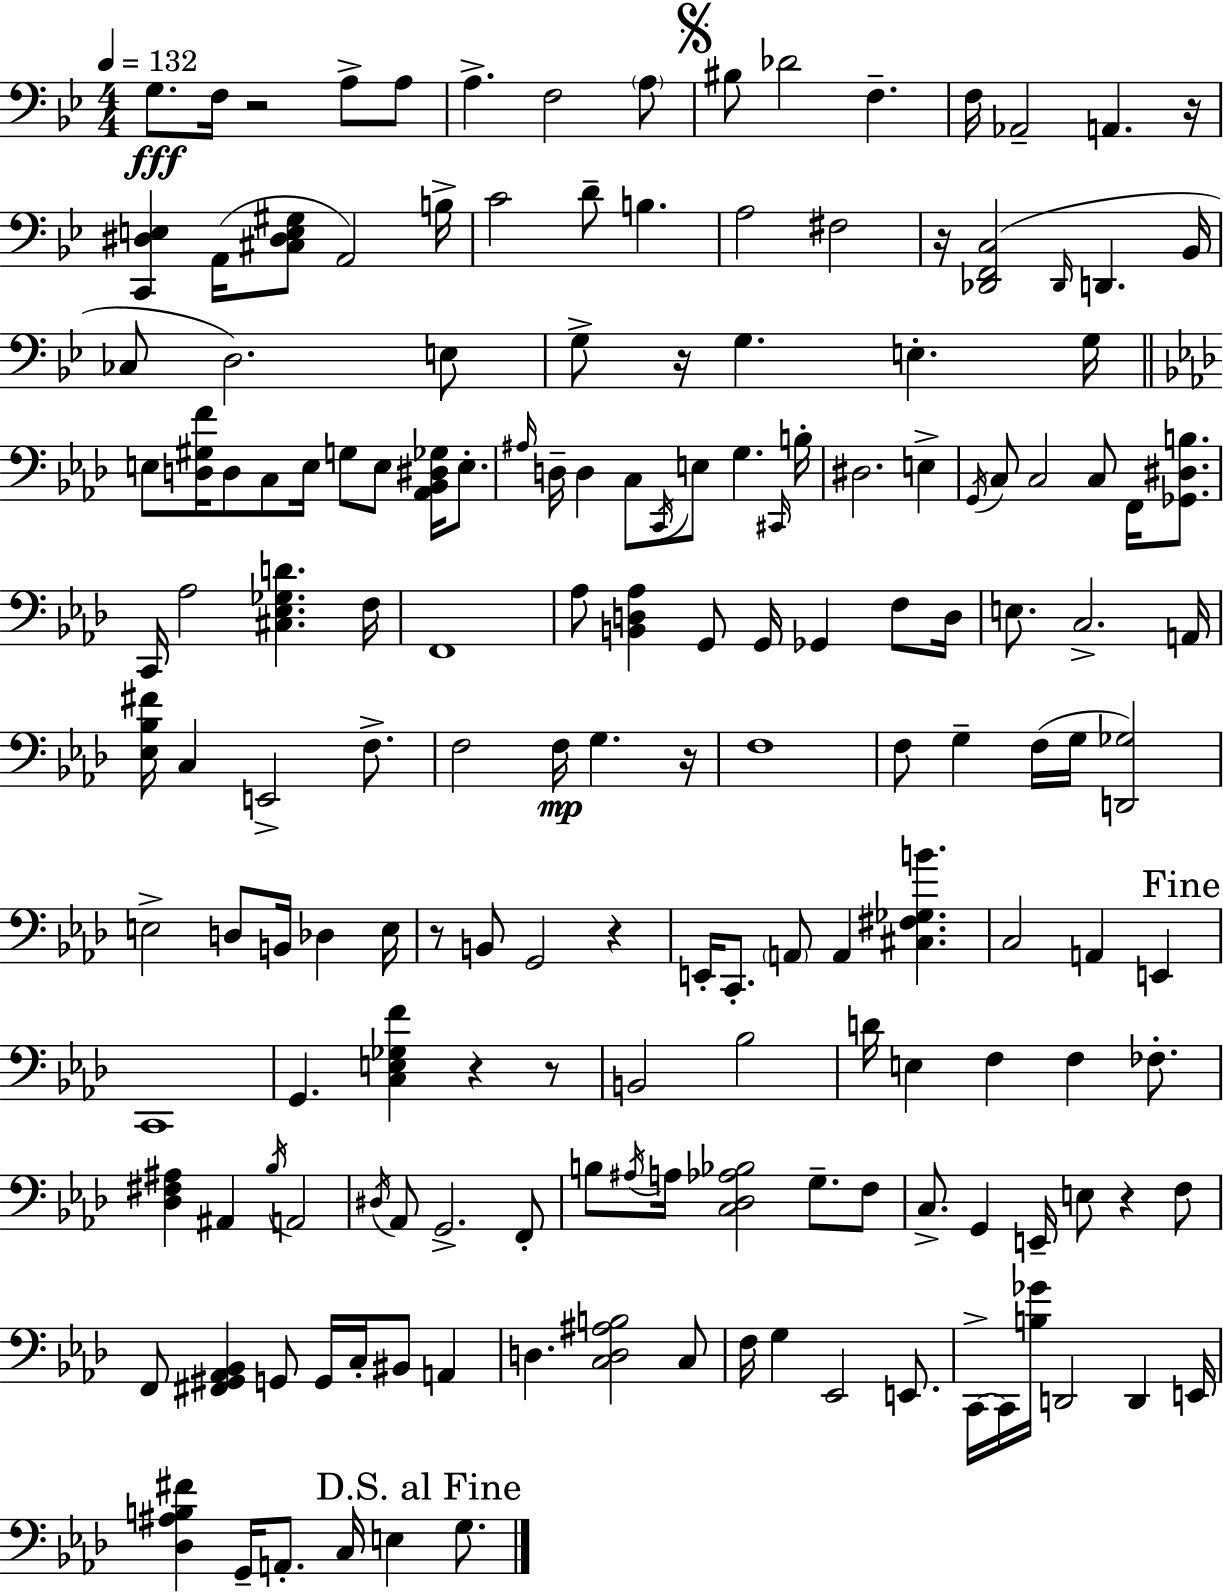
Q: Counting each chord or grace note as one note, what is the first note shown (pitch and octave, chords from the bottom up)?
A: G3